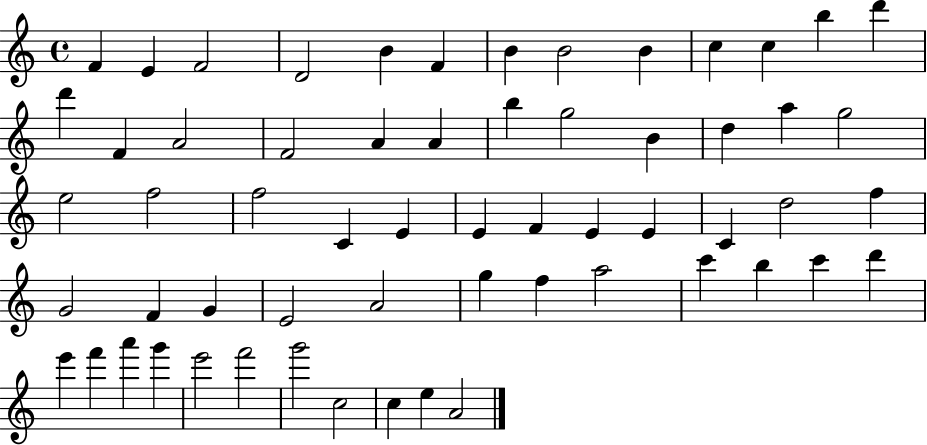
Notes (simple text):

F4/q E4/q F4/h D4/h B4/q F4/q B4/q B4/h B4/q C5/q C5/q B5/q D6/q D6/q F4/q A4/h F4/h A4/q A4/q B5/q G5/h B4/q D5/q A5/q G5/h E5/h F5/h F5/h C4/q E4/q E4/q F4/q E4/q E4/q C4/q D5/h F5/q G4/h F4/q G4/q E4/h A4/h G5/q F5/q A5/h C6/q B5/q C6/q D6/q E6/q F6/q A6/q G6/q E6/h F6/h G6/h C5/h C5/q E5/q A4/h